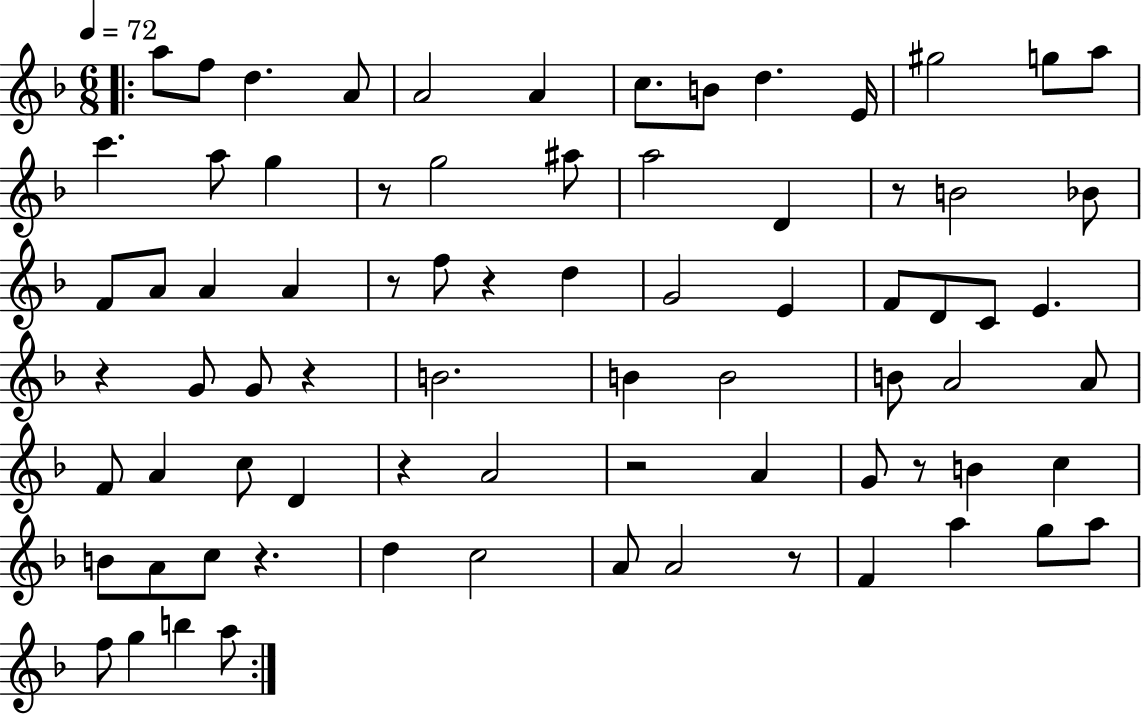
X:1
T:
M:6/8
L:1/8
Q:1/4=72
K:F
|: a f d3 A | A4 A2 | c3/2 =B d3 E/2 | ^g4 =g a |
c'3 a g2 | z g4 ^a | a4 D2 | z =B4 _B |
F A A2 A2 | z f z2 d2 | G4 E2 | F D C E3 |
z2 G G z2 | =B6 | =B2 =B4 | =B A4 A |
F A2 c D2 | z2 A4 | z4 A2 | G z =B2 c2 |
=B A c z3 | d2 c4 | A A4 z | F2 a2 g a |
f g2 =b2 a :|